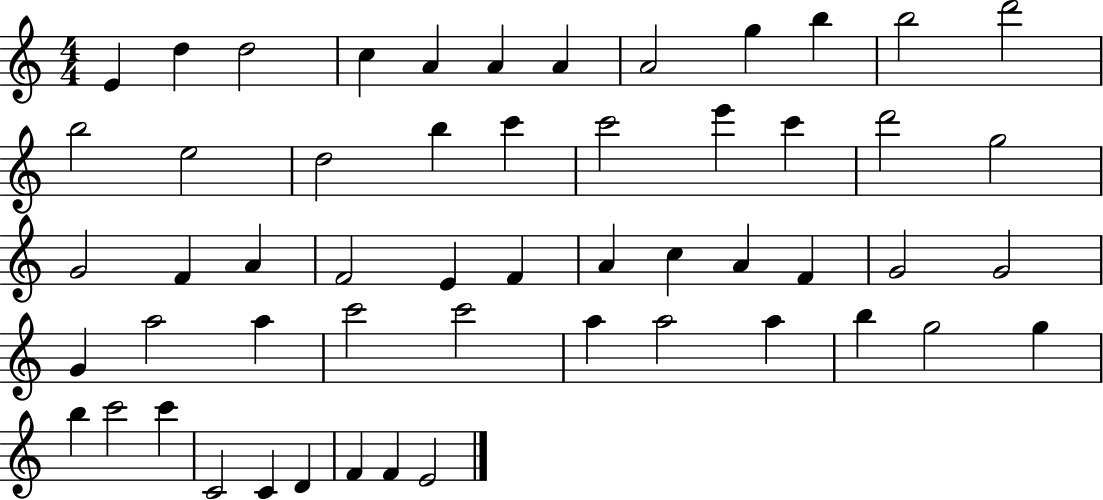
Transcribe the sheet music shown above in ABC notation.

X:1
T:
M:4/4
L:1/8
K:C
E2 d2 d4 | c2 A2 A2 A2 | A4 g2 b2 | b4 d'4 |
b4 e4 | d4 b2 c'2 | c'4 e'2 c'2 | d'4 g4 |
G4 F2 A2 | F4 E2 F2 | A2 c2 A2 F2 | G4 G4 |
G2 a4 a2 | c'4 c'4 | a2 a4 a2 | b2 g4 g2 |
b2 c'4 c'2 | C4 C2 D2 | F2 F2 E4 |]